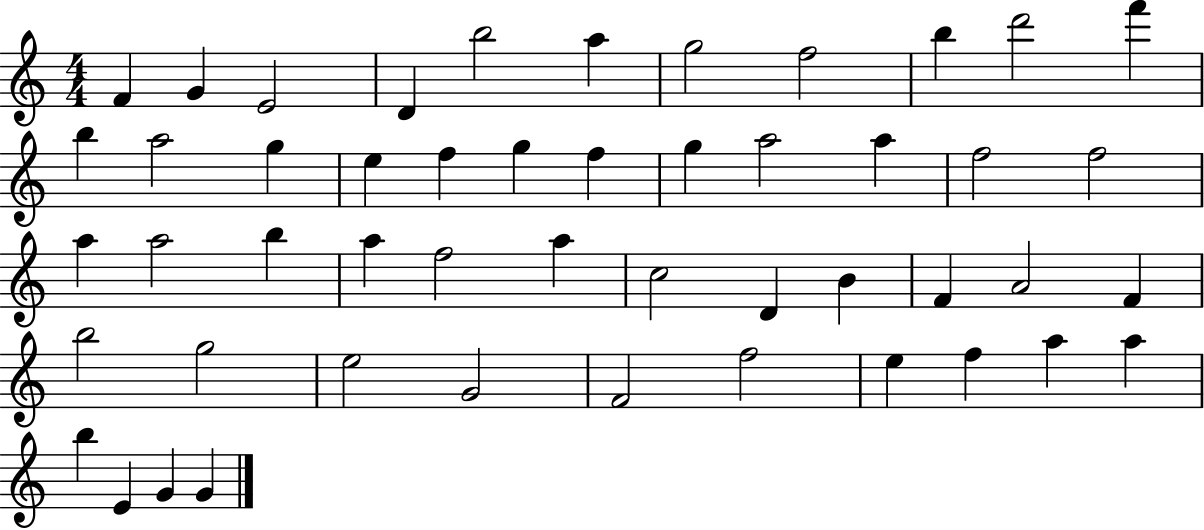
{
  \clef treble
  \numericTimeSignature
  \time 4/4
  \key c \major
  f'4 g'4 e'2 | d'4 b''2 a''4 | g''2 f''2 | b''4 d'''2 f'''4 | \break b''4 a''2 g''4 | e''4 f''4 g''4 f''4 | g''4 a''2 a''4 | f''2 f''2 | \break a''4 a''2 b''4 | a''4 f''2 a''4 | c''2 d'4 b'4 | f'4 a'2 f'4 | \break b''2 g''2 | e''2 g'2 | f'2 f''2 | e''4 f''4 a''4 a''4 | \break b''4 e'4 g'4 g'4 | \bar "|."
}